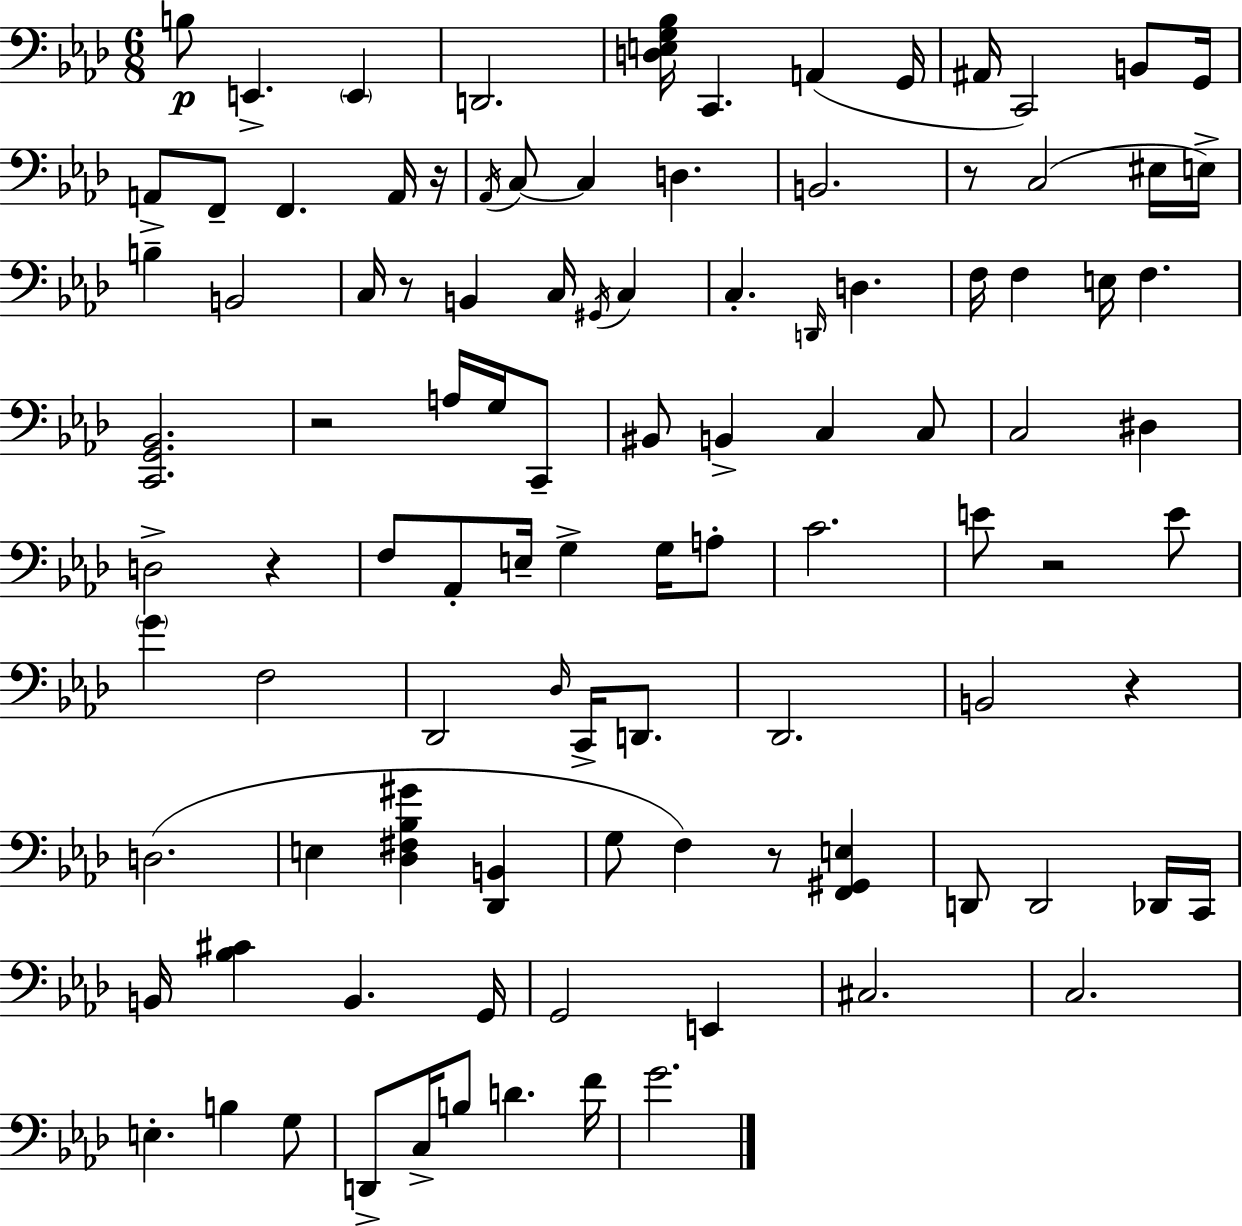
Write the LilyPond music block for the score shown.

{
  \clef bass
  \numericTimeSignature
  \time 6/8
  \key f \minor
  b8\p e,4.-> \parenthesize e,4 | d,2. | <d e g bes>16 c,4. a,4( g,16 | ais,16 c,2) b,8 g,16 | \break a,8-> f,8-- f,4. a,16 r16 | \acciaccatura { aes,16 } c8~ c4 d4. | b,2. | r8 c2( eis16 e16->) | \break b4-- b,2 | c16 r8 b,4 c16 \acciaccatura { gis,16 } c4 | c4.-. \grace { d,16 } d4. | f16 f4 e16 f4. | \break <c, g, bes,>2. | r2 a16 g16 c,8-- | bis,8 b,4-> c4 c8 | c2 dis4 | \break d2-> r4 | f8 aes,8-. e16-- g4-> g16 a8-. | c'2. | e'8 r2 e'8 | \break \parenthesize g'4 f2 | des,2 \grace { des16 } c,16-> d,8. | des,2. | b,2 r4 | \break d2.( | e4 <des fis bes gis'>4 <des, b,>4 | g8 f4) r8 <f, gis, e>4 | d,8 d,2 des,16 c,16 | \break b,16 <bes cis'>4 b,4. g,16 | g,2 e,4 | cis2. | c2. | \break e4.-. b4 g8 | d,8-> c16-> b8 d'4. f'16 | g'2. | \bar "|."
}